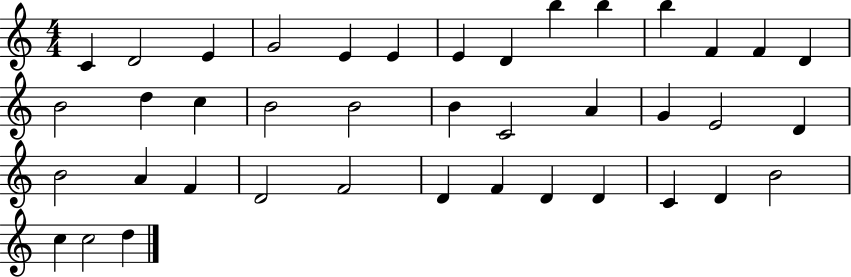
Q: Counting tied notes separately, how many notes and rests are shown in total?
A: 40